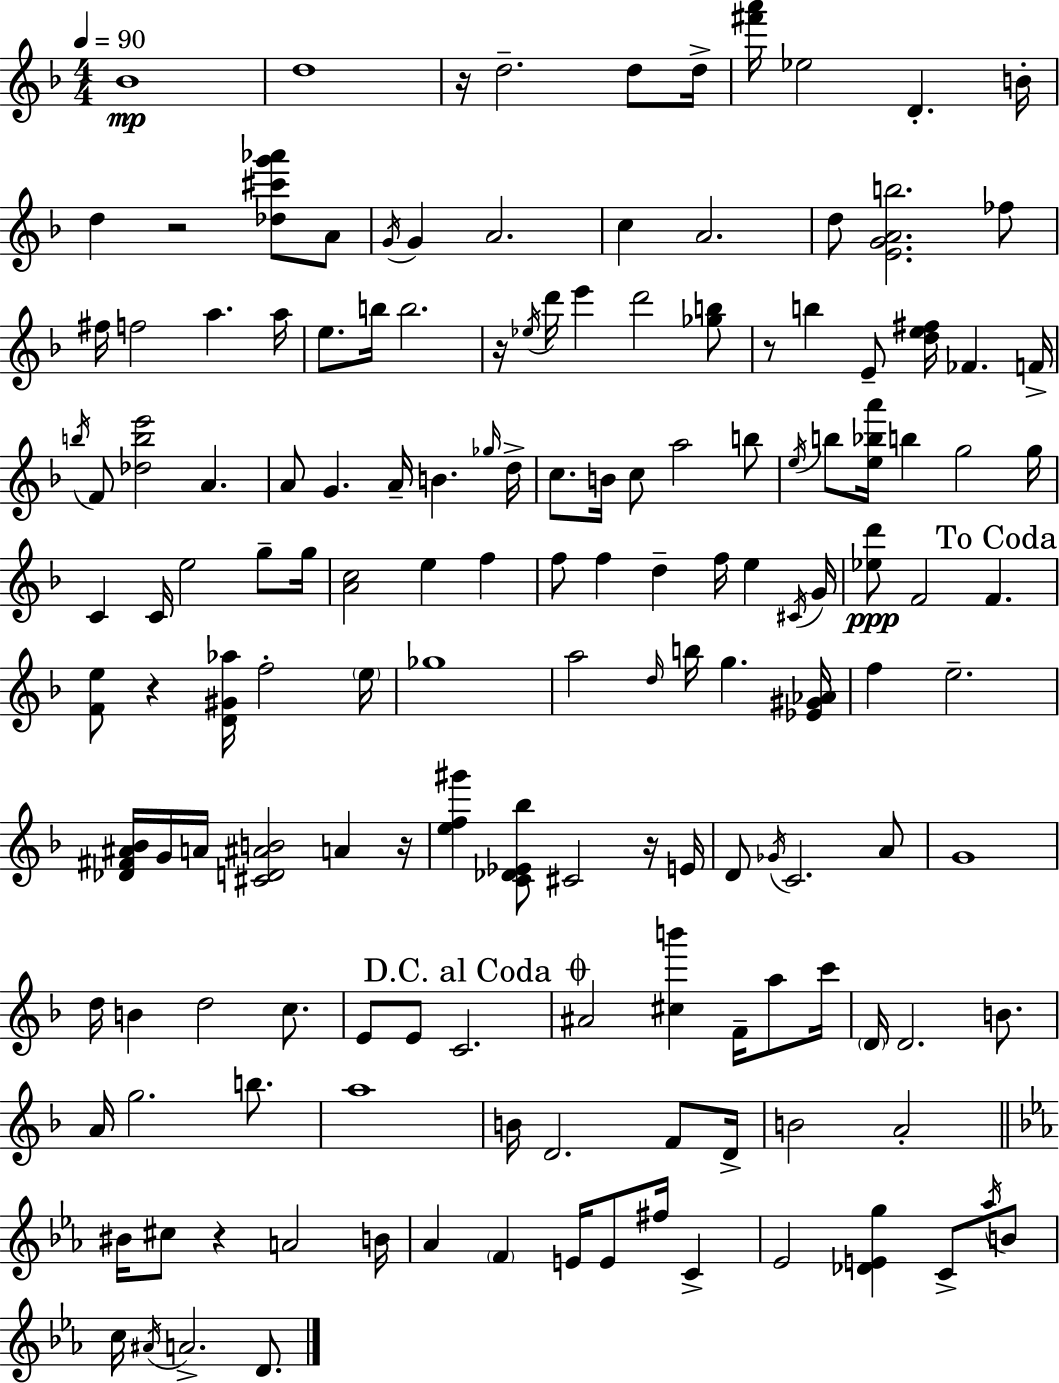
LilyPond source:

{
  \clef treble
  \numericTimeSignature
  \time 4/4
  \key f \major
  \tempo 4 = 90
  bes'1\mp | d''1 | r16 d''2.-- d''8 d''16-> | <fis''' a'''>16 ees''2 d'4.-. b'16-. | \break d''4 r2 <des'' cis''' g''' aes'''>8 a'8 | \acciaccatura { g'16 } g'4 a'2. | c''4 a'2. | d''8 <e' g' a' b''>2. fes''8 | \break fis''16 f''2 a''4. a''16 | e''8. b''16 b''2. | r16 \acciaccatura { ees''16 } d'''16 e'''4 d'''2 <ges'' b''>8 | r8 b''4 e'8-- <d'' e'' fis''>16 fes'4. f'16-> | \break \acciaccatura { b''16 } f'8 <des'' b'' e'''>2 a'4. | a'8 g'4. a'16-- b'4. \grace { ges''16 } d''16-> | c''8. b'16 c''8 a''2 b''8 | \acciaccatura { e''16 } b''8 <e'' bes'' a'''>16 b''4 g''2 g''16 | \break c'4 c'16 e''2 g''8-- g''16 | <a' c''>2 e''4 f''4 | f''8 f''4 d''4-- f''16 e''4 \acciaccatura { cis'16 } g'16 | <ees'' d'''>8\ppp f'2 f'4. | \break \once \override Score.RehearsalMark.break-visibility = #begin-of-line-invisible \once \override Score.RehearsalMark.self-alignment-X = #RIGHT \mark "To Coda" <f' e''>8 r4 <d' gis' aes''>16 f''2-. \parenthesize e''16 | ges''1 | a''2 \grace { d''16 } b''16 g''4. <ees' gis' aes'>16 | f''4 e''2.-- | \break <des' fis' ais' bes'>16 g'16 a'16 <cis' d' ais' b'>2 a'4 r16 | <e'' f'' gis'''>4 <c' des' ees' bes''>8 cis'2 r16 e'16 | d'8 \acciaccatura { ges'16 } c'2. a'8 | g'1 | \break d''16 b'4 d''2 c''8. | e'8 e'8 c'2. | \once \override Score.RehearsalMark.break-visibility = #begin-of-line-invisible \once \override Score.RehearsalMark.self-alignment-X = #RIGHT \mark "D.C. al Coda" <>^\markup { \musicglyph "scripts.coda" } ais'2 <cis'' b'''>4 f'16-- a''8 c'''16 | \parenthesize d'16 d'2. b'8. | \break a'16 g''2. b''8. | a''1 | b'16 d'2. f'8 d'16-> | b'2 a'2-. | \break \bar "||" \break \key c \minor bis'16 cis''8 r4 a'2 b'16 | aes'4 \parenthesize f'4 e'16 e'8 fis''16 c'4-> | ees'2 <des' e' g''>4 c'8-> \acciaccatura { aes''16 } b'8 | c''16 \acciaccatura { ais'16 } a'2.-> d'8. | \break \bar "|."
}